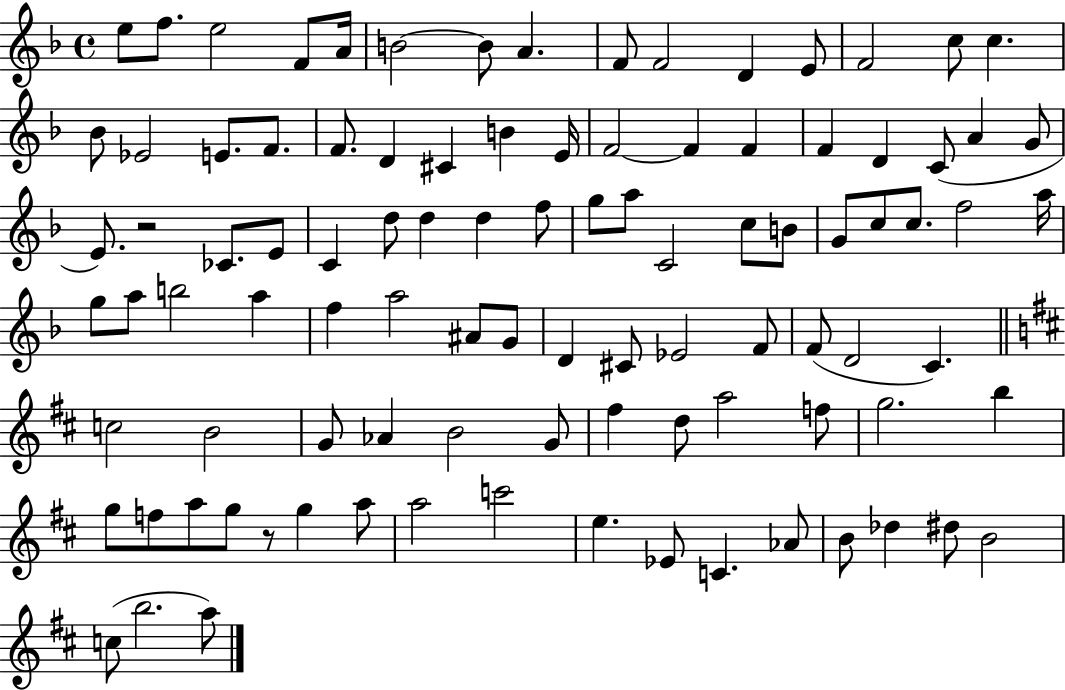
{
  \clef treble
  \time 4/4
  \defaultTimeSignature
  \key f \major
  e''8 f''8. e''2 f'8 a'16 | b'2~ b'8 a'4. | f'8 f'2 d'4 e'8 | f'2 c''8 c''4. | \break bes'8 ees'2 e'8. f'8. | f'8. d'4 cis'4 b'4 e'16 | f'2~ f'4 f'4 | f'4 d'4 c'8( a'4 g'8 | \break e'8.) r2 ces'8. e'8 | c'4 d''8 d''4 d''4 f''8 | g''8 a''8 c'2 c''8 b'8 | g'8 c''8 c''8. f''2 a''16 | \break g''8 a''8 b''2 a''4 | f''4 a''2 ais'8 g'8 | d'4 cis'8 ees'2 f'8 | f'8( d'2 c'4.) | \break \bar "||" \break \key b \minor c''2 b'2 | g'8 aes'4 b'2 g'8 | fis''4 d''8 a''2 f''8 | g''2. b''4 | \break g''8 f''8 a''8 g''8 r8 g''4 a''8 | a''2 c'''2 | e''4. ees'8 c'4. aes'8 | b'8 des''4 dis''8 b'2 | \break c''8( b''2. a''8) | \bar "|."
}